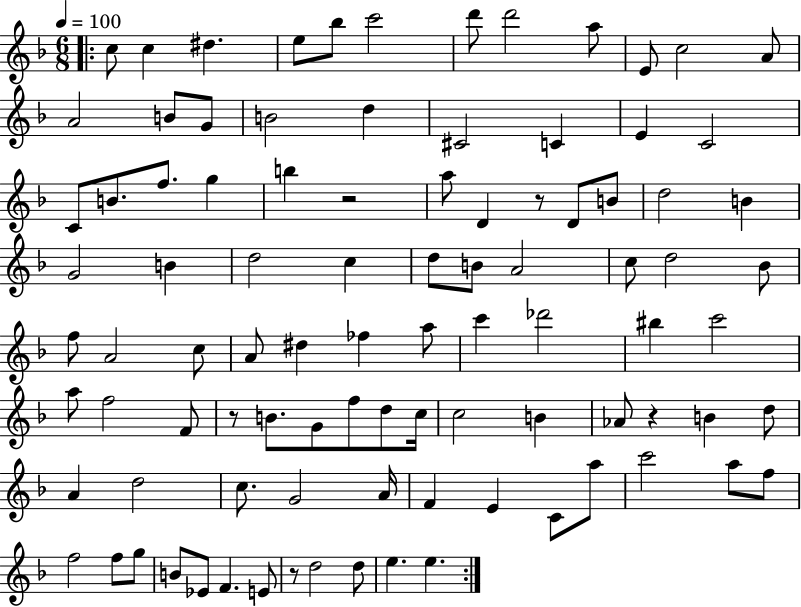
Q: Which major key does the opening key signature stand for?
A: F major